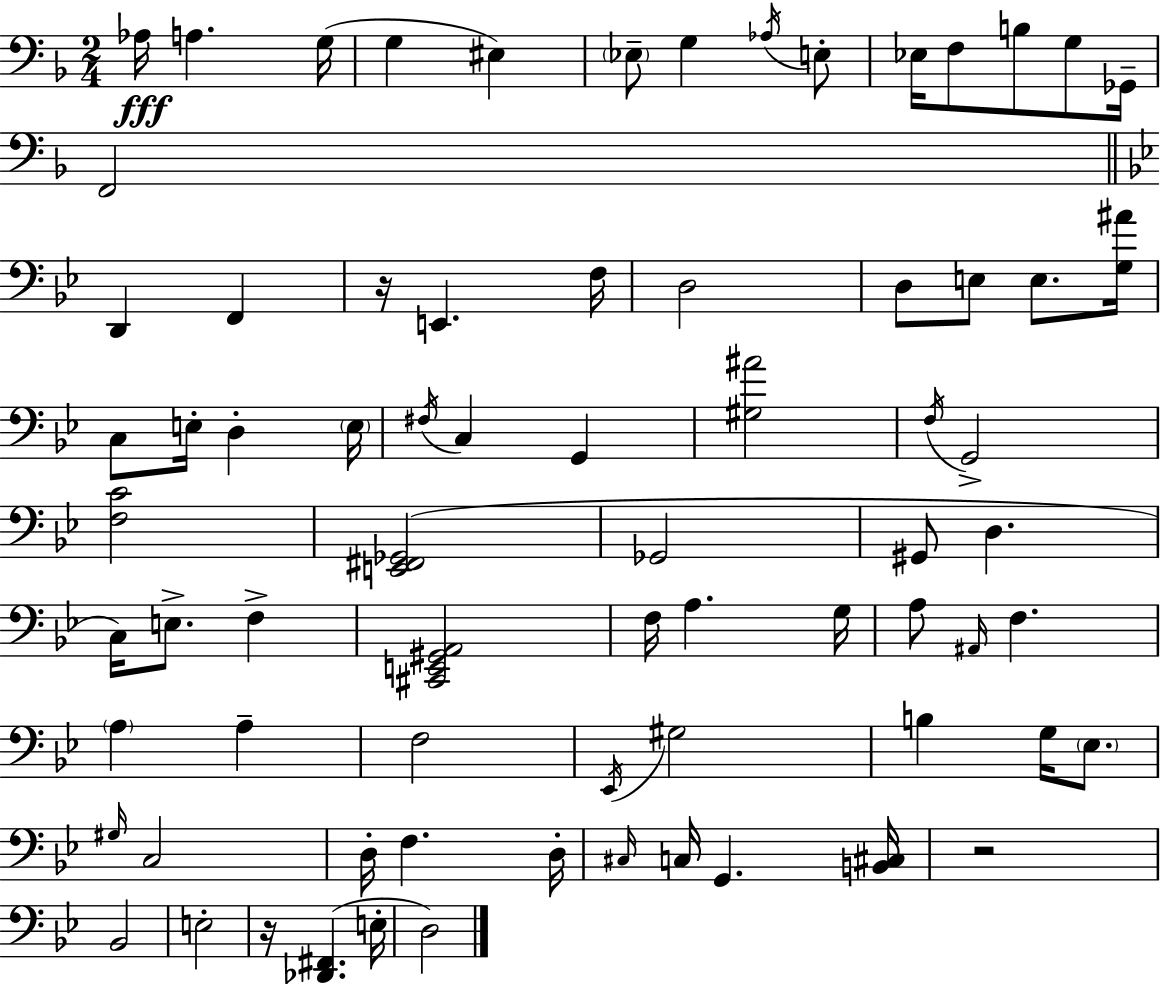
X:1
T:
M:2/4
L:1/8
K:Dm clef=bass
!fff!_A,/2 =A,3 (G,/2 | G,2 ^E,2) | !tenuto!_E, G,2 {/_A,/2} .=E, | _E,/2 F, =B, G, !tenuto!_G,,/2 |
F,,4 ||
K:Bb clef=bass
D,,2 F,,2 | z/2 =E,,3 F,/2 | D,4 | D, =E, =E,3/2 [G,^A]/2 |
C, .=E,/2 .D,2 =E,/2 | {/^F,/2} C,2 G,,2 | [^G,^A]4 | {/F,/2} !accent!G,,4 |
[F,C]4 | ([=E,,^F,,_G,,]4 | _G,,4 | ^G,, D,3 |
C,/2) !accent!=E,3/2 !accent!F,2 | [^C,,=E,,^G,,A,,]4 | F,/2 A,3 G,/2 | A, {^A,,/2} F,3 |
A,2 !tenuto!A,2 | F,4 | {/E,,/2} ^G,4 | =B,2 G,/2 E,3/2 |
{^G,/2} C,4 | .D,/2 F,3 .D,/2 | {^C,/2} =C,/2 G,,3 [=B,,^C,]/2 | z4 |
B,,4 | .=E,4 | z/2 ([_D,,^F,,]3 .=E,/2 | D,4) |]